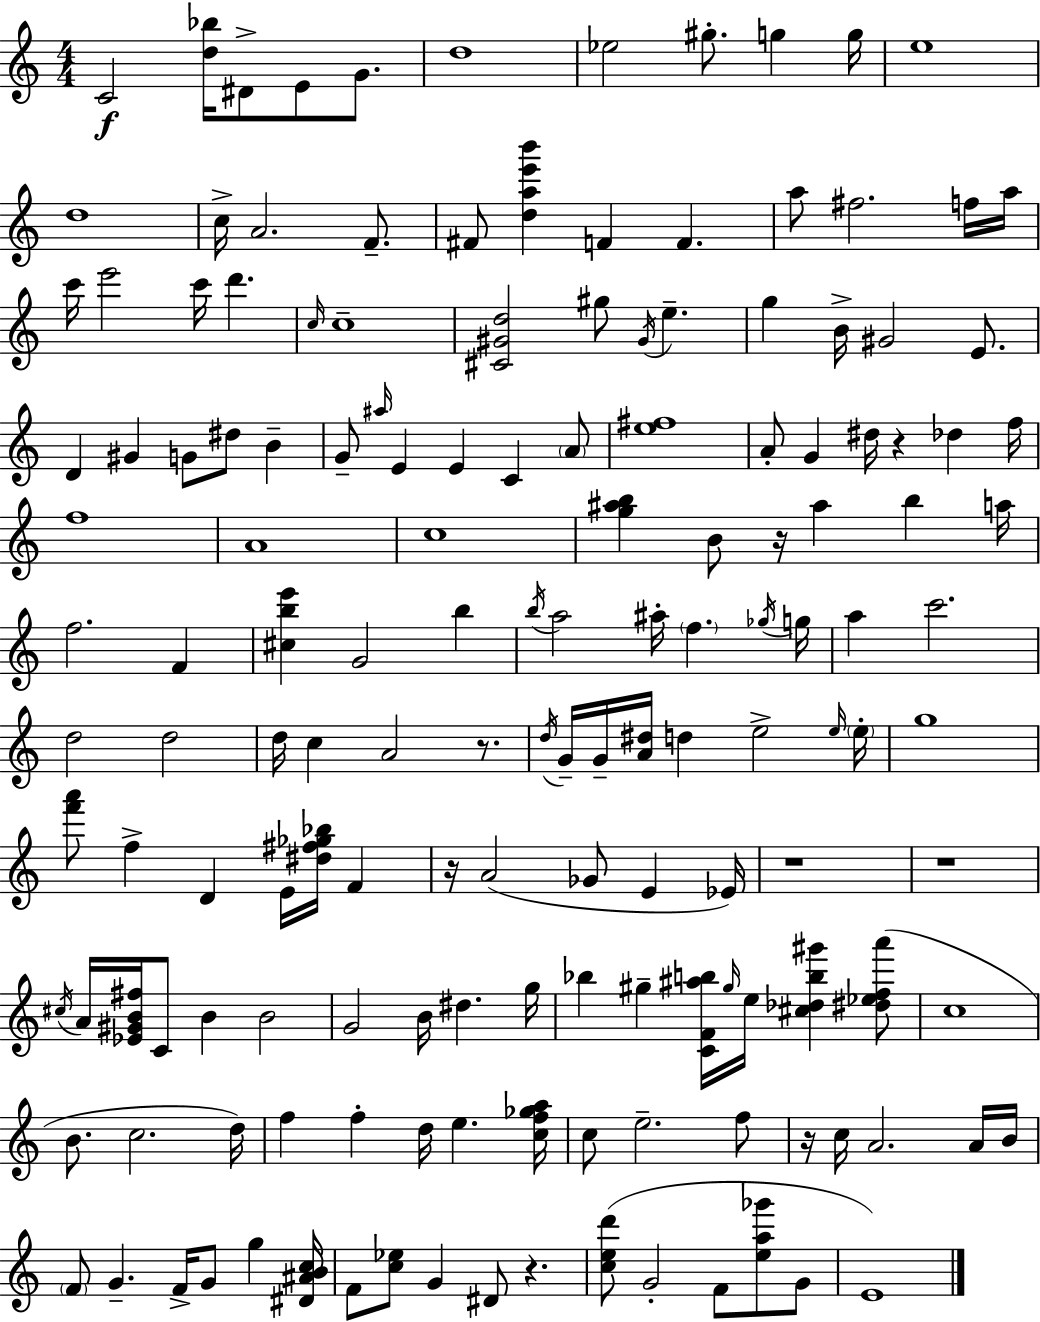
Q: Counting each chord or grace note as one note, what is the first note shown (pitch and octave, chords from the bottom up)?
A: C4